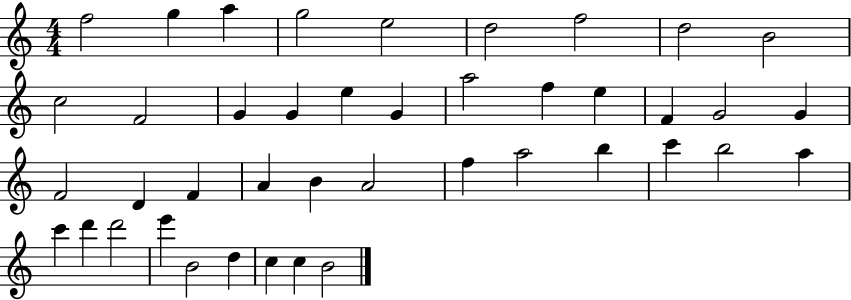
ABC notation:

X:1
T:
M:4/4
L:1/8
K:C
f4 g2 a2 | g4 e4 | d4 f4 | d4 B4 |
c4 F4 | G2 G2 e2 G2 | a4 f2 e2 | F2 G4 G2 |
F4 D2 F2 | A2 B2 A4 | f2 a4 b2 | c'2 b4 a2 |
c'2 d'2 d'4 | e'2 B4 d2 | c2 c2 B4 |]